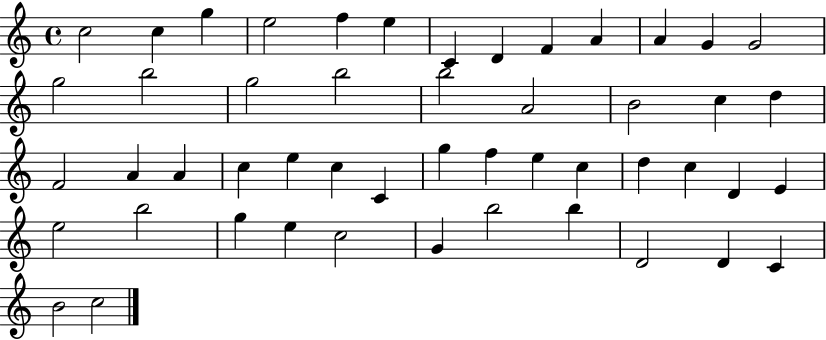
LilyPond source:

{
  \clef treble
  \time 4/4
  \defaultTimeSignature
  \key c \major
  c''2 c''4 g''4 | e''2 f''4 e''4 | c'4 d'4 f'4 a'4 | a'4 g'4 g'2 | \break g''2 b''2 | g''2 b''2 | b''2 a'2 | b'2 c''4 d''4 | \break f'2 a'4 a'4 | c''4 e''4 c''4 c'4 | g''4 f''4 e''4 c''4 | d''4 c''4 d'4 e'4 | \break e''2 b''2 | g''4 e''4 c''2 | g'4 b''2 b''4 | d'2 d'4 c'4 | \break b'2 c''2 | \bar "|."
}